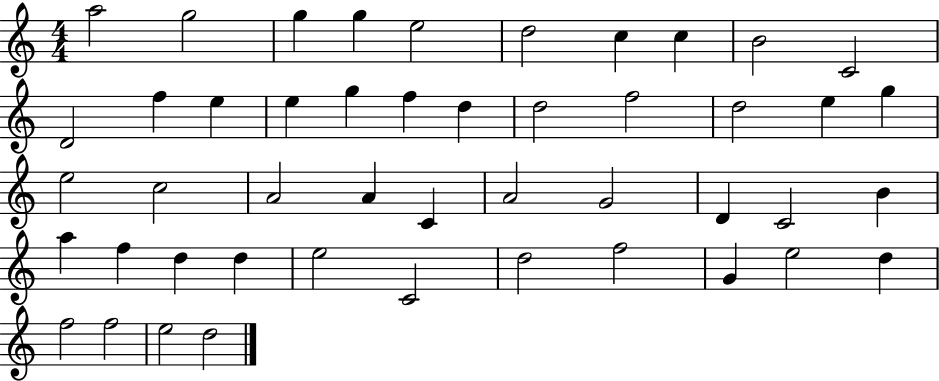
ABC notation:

X:1
T:
M:4/4
L:1/8
K:C
a4 g4 | g2 g2 e4 | d4 c2 c2 | B4 C4 |
D4 f2 e2 | e2 g2 f2 d2 | d4 f4 | d4 e2 g2 |
e4 c4 | A4 A2 C2 | A4 G4 | D2 C4 B2 |
a2 f2 d2 d2 | e4 C4 | d4 f4 | G2 e4 d2 |
f4 f4 | e4 d4 |]